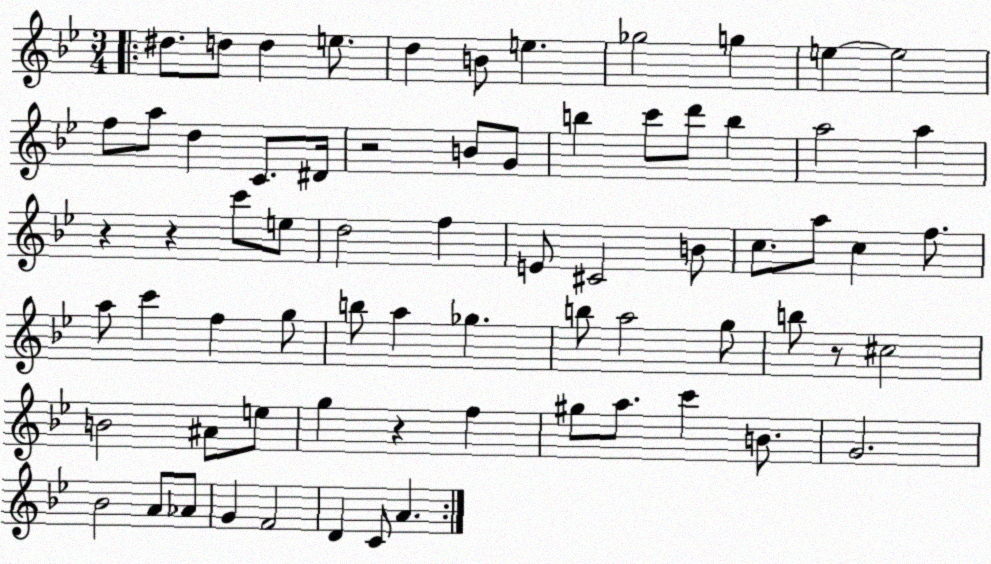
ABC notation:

X:1
T:
M:3/4
L:1/8
K:Bb
|: ^d3/2 =d =d2 =e3/2 | d2 =B =e3 | _g4 =g2 | =e2- =e4 |
f a d2 C3/2 ^D/2 | z4 =B G | =b2 c' d' =b2 | a4 a2 |
z2 z2 c' =e | d4 f2 | =E ^C4 =B | c3/2 a c2 f3/2 |
a c'2 f2 g | =b a2 _g3 | =b a4 g | =b z ^c4 |
=B4 ^A =e | g2 z2 f2 | ^g a3/2 c'2 =B3/2 | G6 |
B4 A _A | G2 F4 | D2 C A3 :|